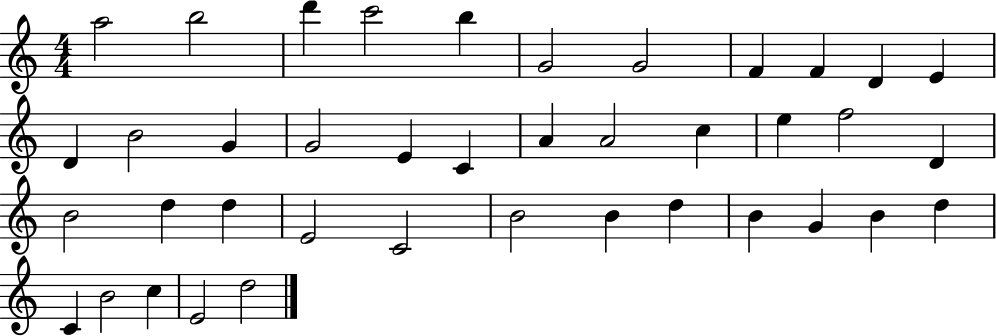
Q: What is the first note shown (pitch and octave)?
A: A5